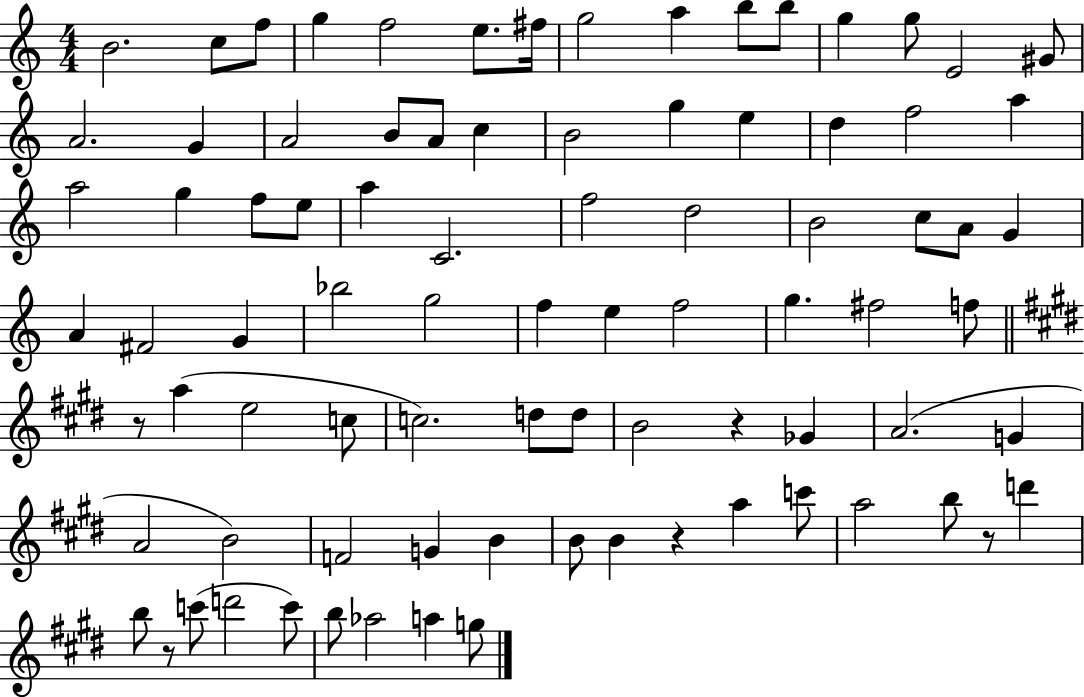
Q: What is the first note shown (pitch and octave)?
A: B4